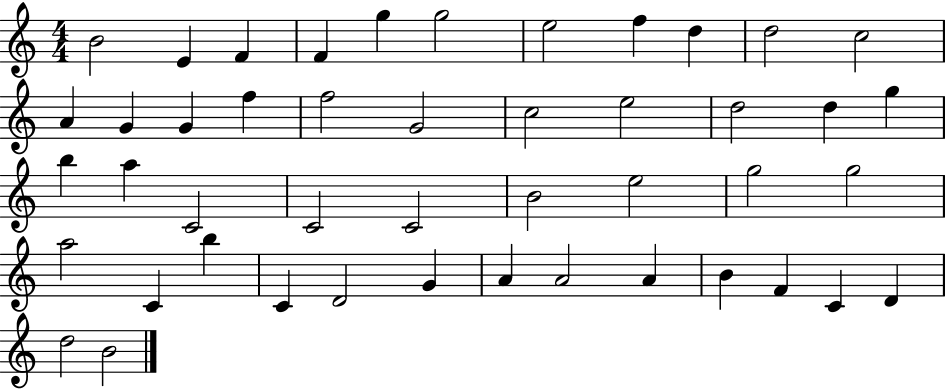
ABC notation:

X:1
T:
M:4/4
L:1/8
K:C
B4 E2 F2 | F2 g2 g4 | e4 f2 d2 | d4 c4 |
A2 G2 G2 f2 | f4 G4 | c4 e4 | d4 d2 g2 |
b2 a2 C4 | C4 C4 | B4 e4 | g4 g4 |
a4 C2 b2 | C2 D4 G2 | A2 A4 A2 | B2 F2 C2 D2 |
d4 B4 |]